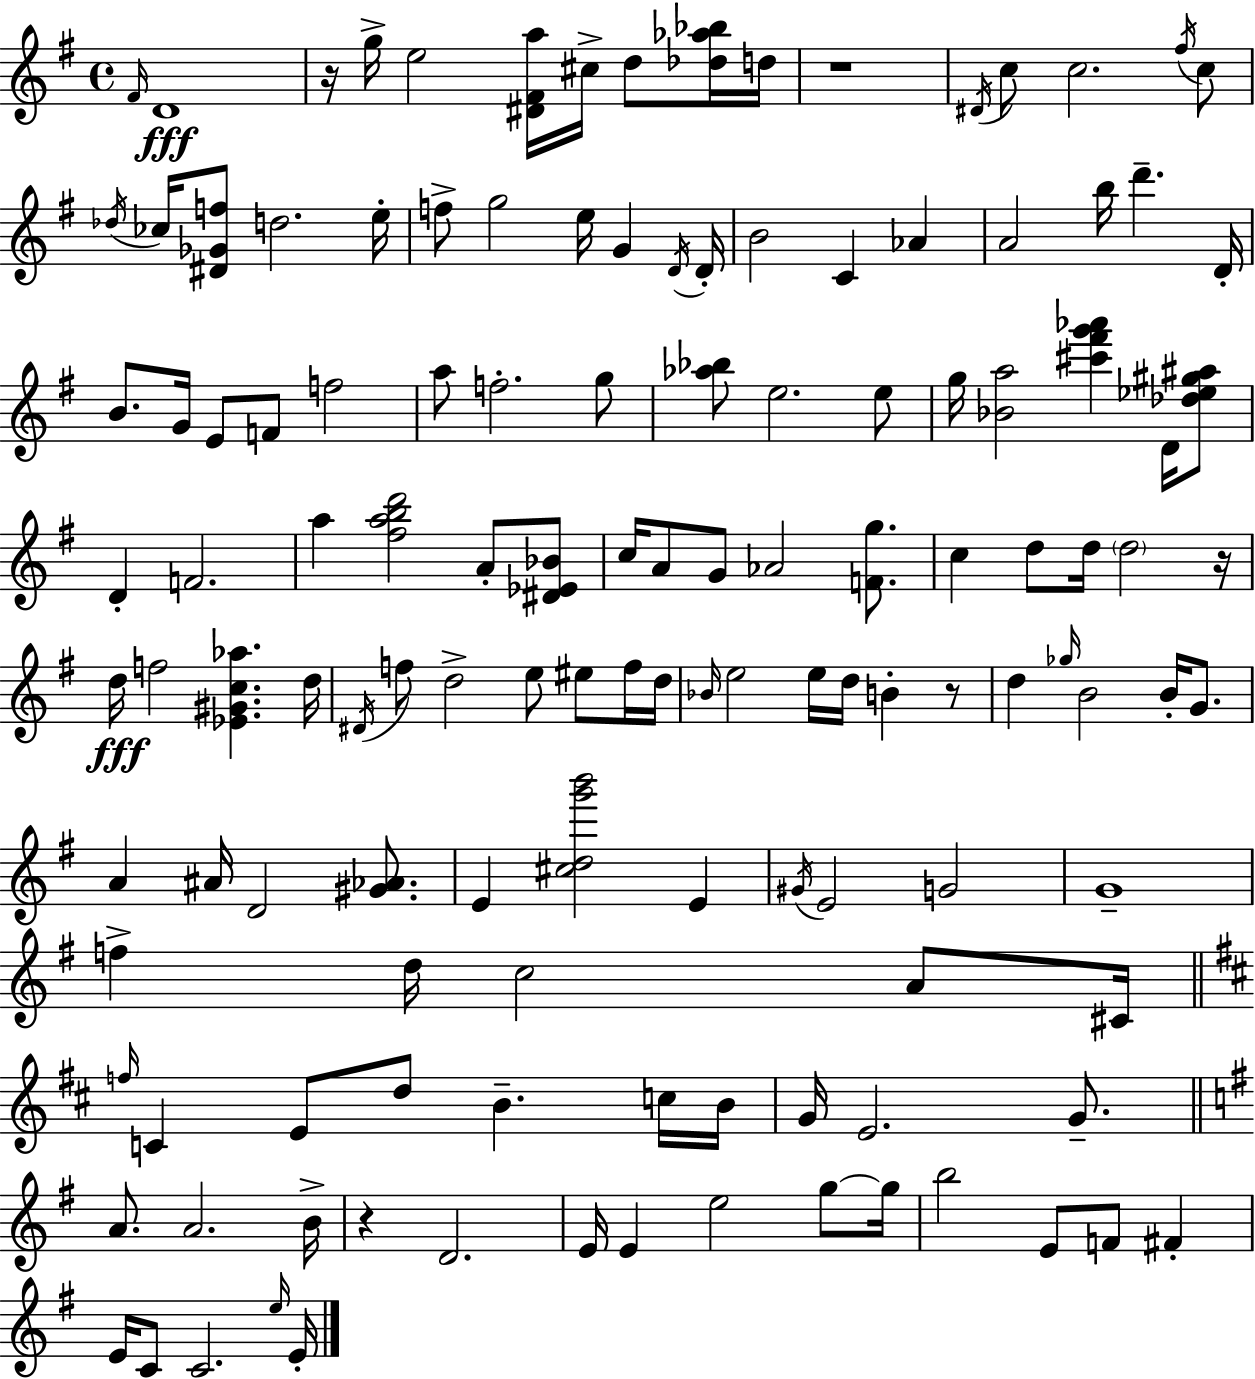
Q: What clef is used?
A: treble